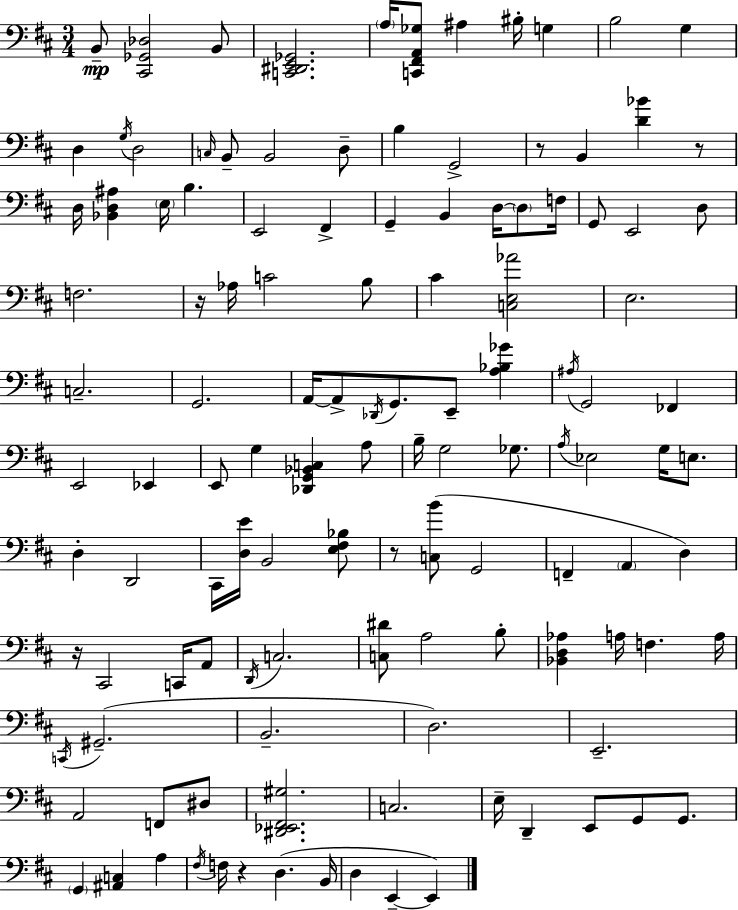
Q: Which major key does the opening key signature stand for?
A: D major